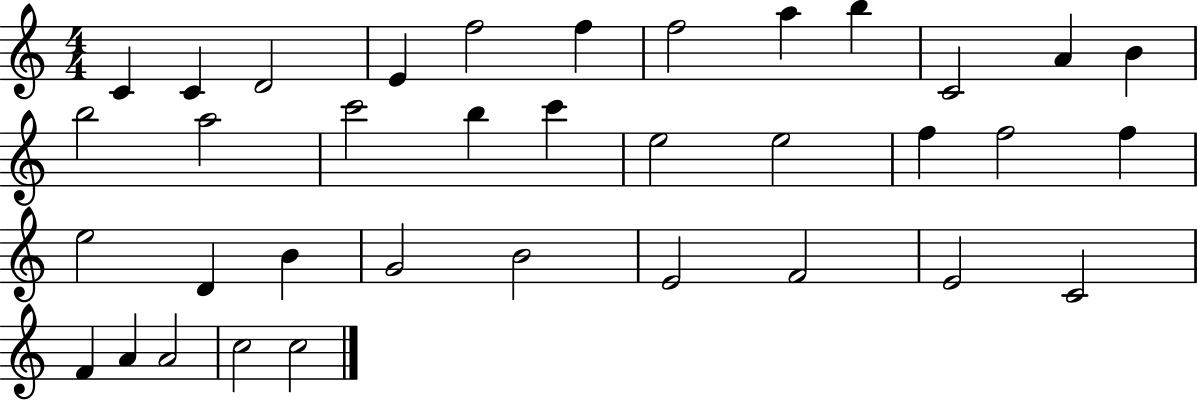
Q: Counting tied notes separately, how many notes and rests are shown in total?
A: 36